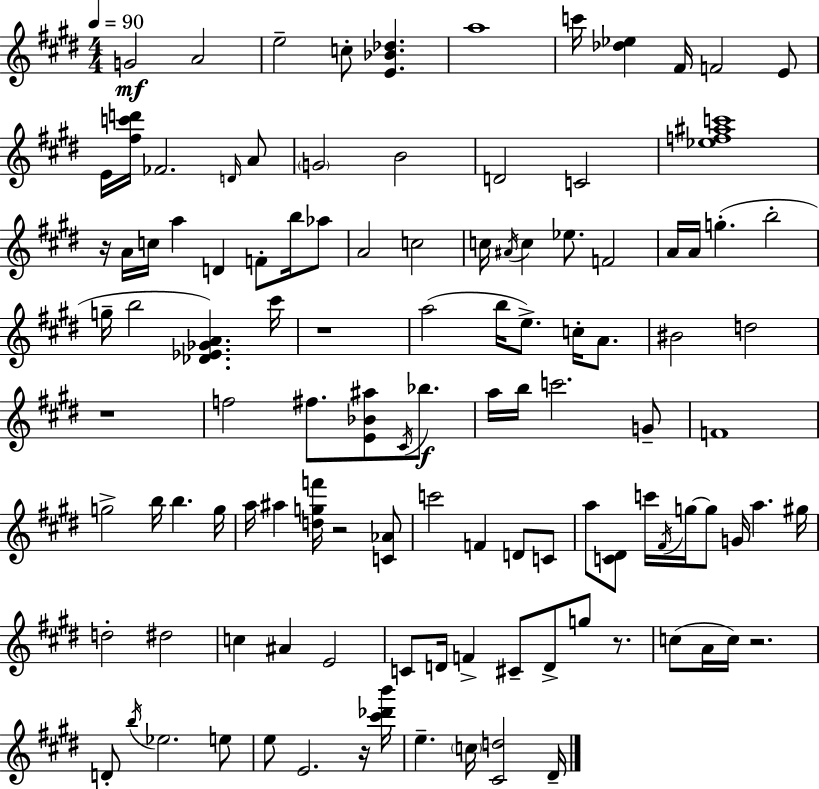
X:1
T:
M:4/4
L:1/8
Q:1/4=90
K:E
!mf!=G4 A4 | !tenuto!e4 .=c [E_B_d]3 | a8 | =c'/2 [_d_e]2 F/2 =F4 =E |
E/2 [f=c'=d']/2 _F6 {=D/2} A | =G4 B4 | =D4 =C4 | [_e=f^a=c']8 |
z/2 A/2 =c/2 a2 =D2 .=F b/2 _a | A4 =c4 | =c/2 {/^A/2} =c2 _e3/2 =F4 | A/2 A/2 (.=g3 .b4 |
!tenuto!=g/2 b4 [_D_E_GA]3) c'/2 | z8 | (a4 b/2 !accent!e3/2) .=c/2 A3/2 | ^B4 =d4 |
z8 | =f4 ^f3/2 [E_B^a] {/C/2} !f!_b3/2 | a/2 b/2 =c'6 !tenuto!=G | =F8 |
!accent!=g4 b/2 b3 =g/2 | a/2 ^a2 [=d=g=f']/2 z4 [=C_A] | =c'4 =F2 =D =C | a [=CD] =c'/2 {/F/2} =g/2- =g =G/2 a3 ^g/2 |
.=d4 ^d4 | =c2 ^A2 E4 | =C =D/2 !accent!=F2 !tenuto!^C !accent!=D =g z3/2 | (=c A/2 =c/2) z6 |
.=D {/b/2} _e6 =e | e E6 z/2 [c'_d'b']/2 | !tenuto!e3 =c/2 [^C=d]4 !tenuto!^D/2 |]